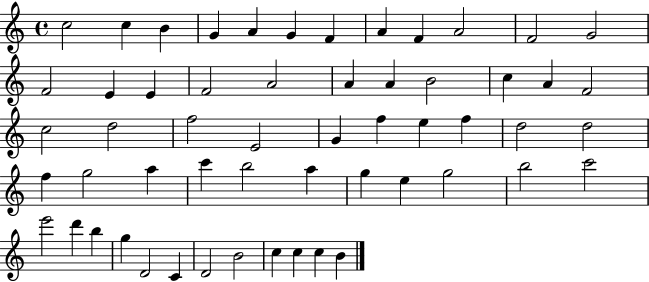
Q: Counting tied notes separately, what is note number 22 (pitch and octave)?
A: A4